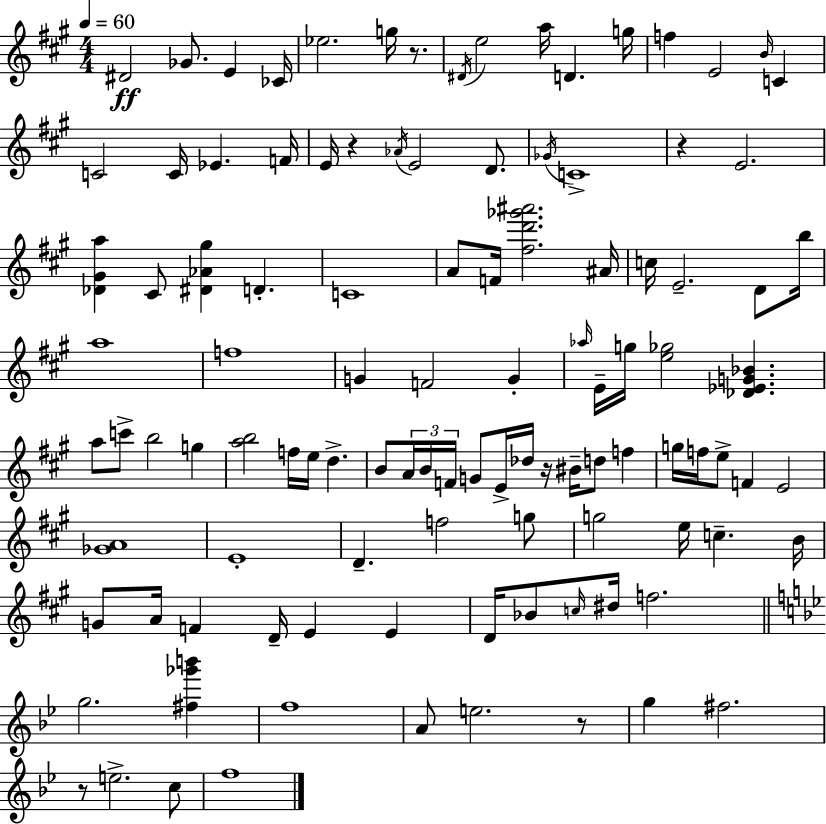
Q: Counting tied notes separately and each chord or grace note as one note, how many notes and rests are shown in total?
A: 108